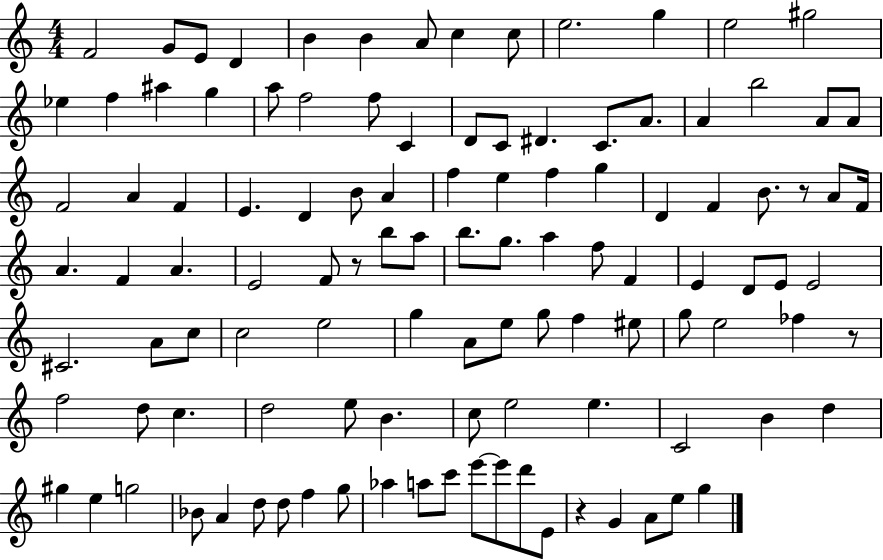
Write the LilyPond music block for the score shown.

{
  \clef treble
  \numericTimeSignature
  \time 4/4
  \key c \major
  f'2 g'8 e'8 d'4 | b'4 b'4 a'8 c''4 c''8 | e''2. g''4 | e''2 gis''2 | \break ees''4 f''4 ais''4 g''4 | a''8 f''2 f''8 c'4 | d'8 c'8 dis'4. c'8. a'8. | a'4 b''2 a'8 a'8 | \break f'2 a'4 f'4 | e'4. d'4 b'8 a'4 | f''4 e''4 f''4 g''4 | d'4 f'4 b'8. r8 a'8 f'16 | \break a'4. f'4 a'4. | e'2 f'8 r8 b''8 a''8 | b''8. g''8. a''4 f''8 f'4 | e'4 d'8 e'8 e'2 | \break cis'2. a'8 c''8 | c''2 e''2 | g''4 a'8 e''8 g''8 f''4 eis''8 | g''8 e''2 fes''4 r8 | \break f''2 d''8 c''4. | d''2 e''8 b'4. | c''8 e''2 e''4. | c'2 b'4 d''4 | \break gis''4 e''4 g''2 | bes'8 a'4 d''8 d''8 f''4 g''8 | aes''4 a''8 c'''8 e'''8~ e'''8 d'''8 e'8 | r4 g'4 a'8 e''8 g''4 | \break \bar "|."
}